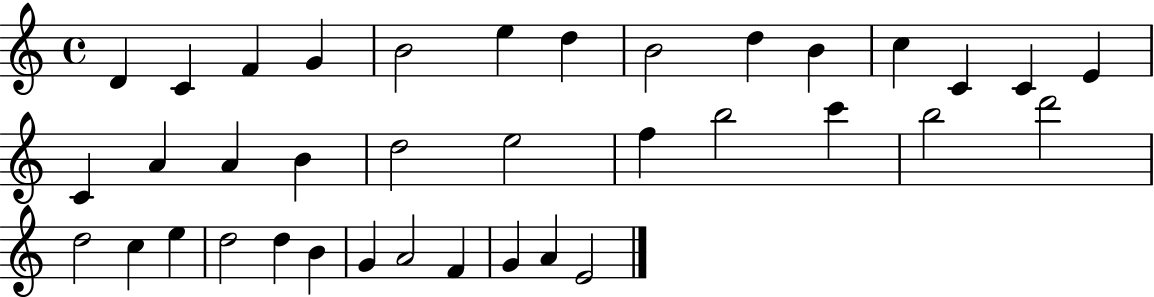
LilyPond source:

{
  \clef treble
  \time 4/4
  \defaultTimeSignature
  \key c \major
  d'4 c'4 f'4 g'4 | b'2 e''4 d''4 | b'2 d''4 b'4 | c''4 c'4 c'4 e'4 | \break c'4 a'4 a'4 b'4 | d''2 e''2 | f''4 b''2 c'''4 | b''2 d'''2 | \break d''2 c''4 e''4 | d''2 d''4 b'4 | g'4 a'2 f'4 | g'4 a'4 e'2 | \break \bar "|."
}